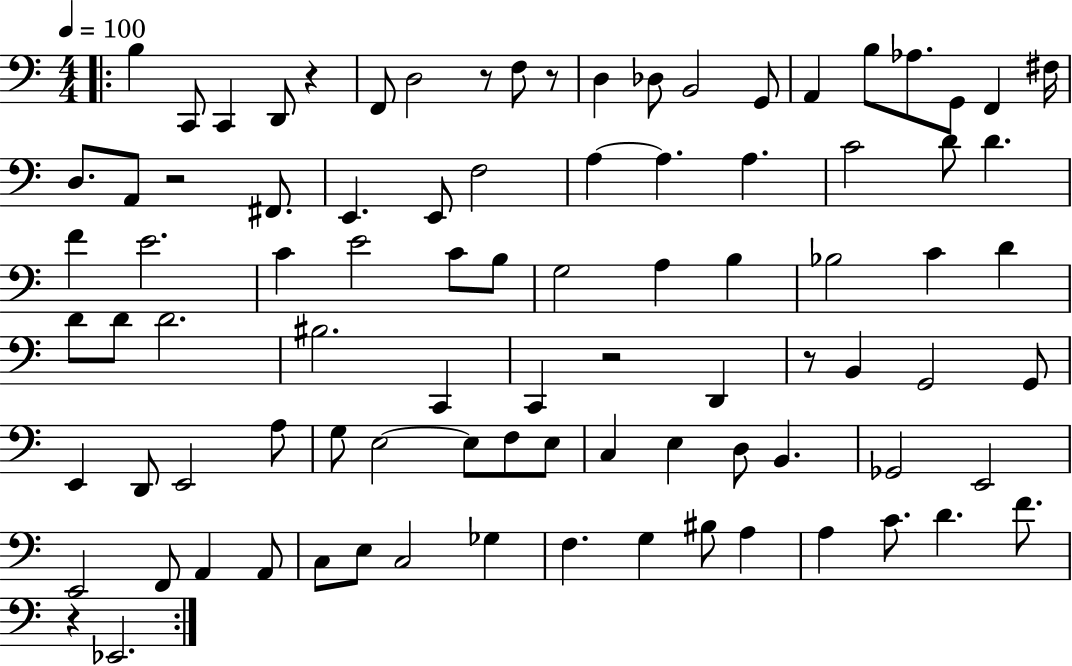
{
  \clef bass
  \numericTimeSignature
  \time 4/4
  \key c \major
  \tempo 4 = 100
  \repeat volta 2 { \bar ".|:" b4 c,8 c,4 d,8 r4 | f,8 d2 r8 f8 r8 | d4 des8 b,2 g,8 | a,4 b8 aes8. g,8 f,4 fis16 | \break d8. a,8 r2 fis,8. | e,4. e,8 f2 | a4~ a4. a4. | c'2 d'8 d'4. | \break f'4 e'2. | c'4 e'2 c'8 b8 | g2 a4 b4 | bes2 c'4 d'4 | \break d'8 d'8 d'2. | bis2. c,4 | c,4 r2 d,4 | r8 b,4 g,2 g,8 | \break e,4 d,8 e,2 a8 | g8 e2~ e8 f8 e8 | c4 e4 d8 b,4. | ges,2 e,2 | \break e,2 f,8 a,4 a,8 | c8 e8 c2 ges4 | f4. g4 bis8 a4 | a4 c'8. d'4. f'8. | \break r4 ees,2. | }
}